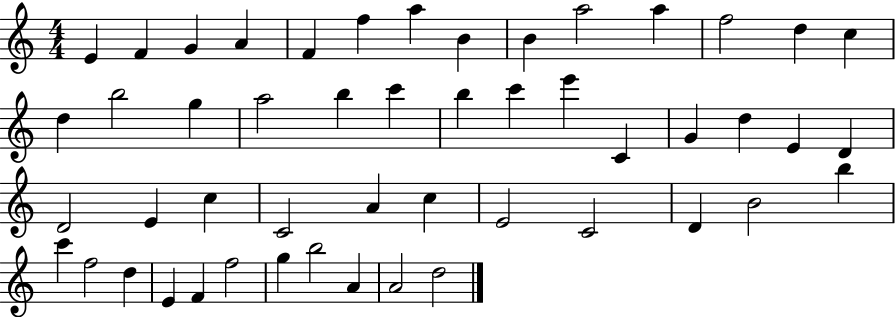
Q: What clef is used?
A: treble